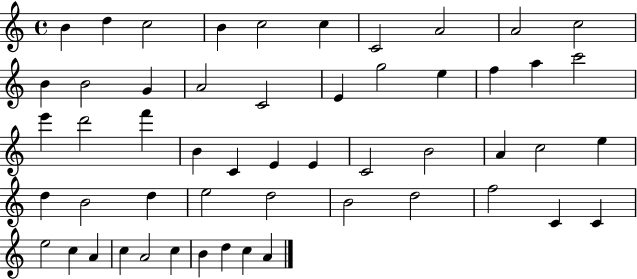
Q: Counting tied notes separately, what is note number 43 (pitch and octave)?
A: C4